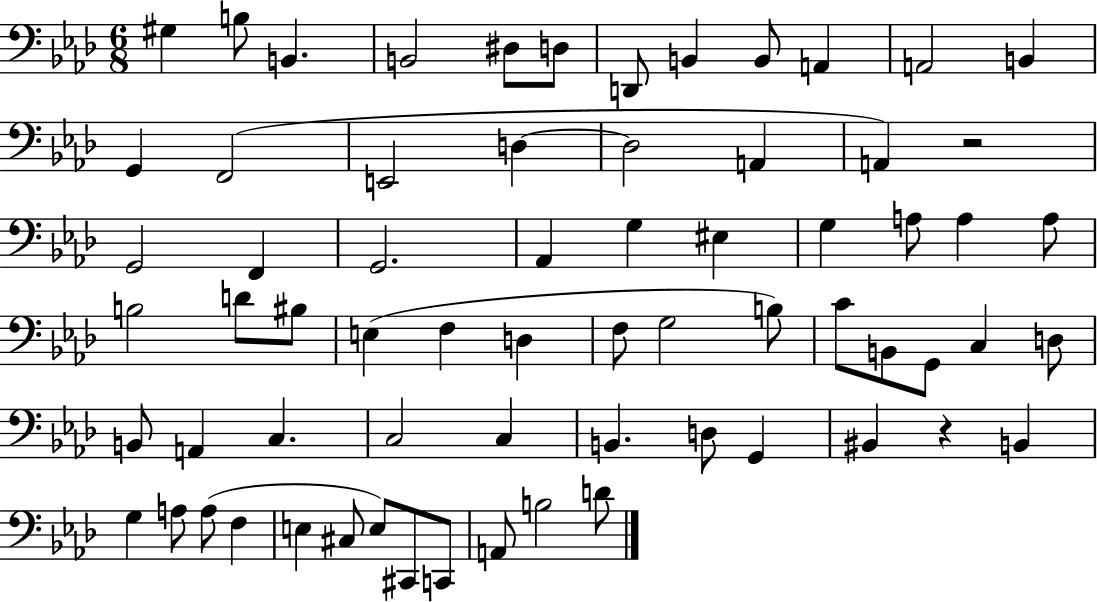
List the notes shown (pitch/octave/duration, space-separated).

G#3/q B3/e B2/q. B2/h D#3/e D3/e D2/e B2/q B2/e A2/q A2/h B2/q G2/q F2/h E2/h D3/q D3/h A2/q A2/q R/h G2/h F2/q G2/h. Ab2/q G3/q E#3/q G3/q A3/e A3/q A3/e B3/h D4/e B#3/e E3/q F3/q D3/q F3/e G3/h B3/e C4/e B2/e G2/e C3/q D3/e B2/e A2/q C3/q. C3/h C3/q B2/q. D3/e G2/q B#2/q R/q B2/q G3/q A3/e A3/e F3/q E3/q C#3/e E3/e C#2/e C2/e A2/e B3/h D4/e